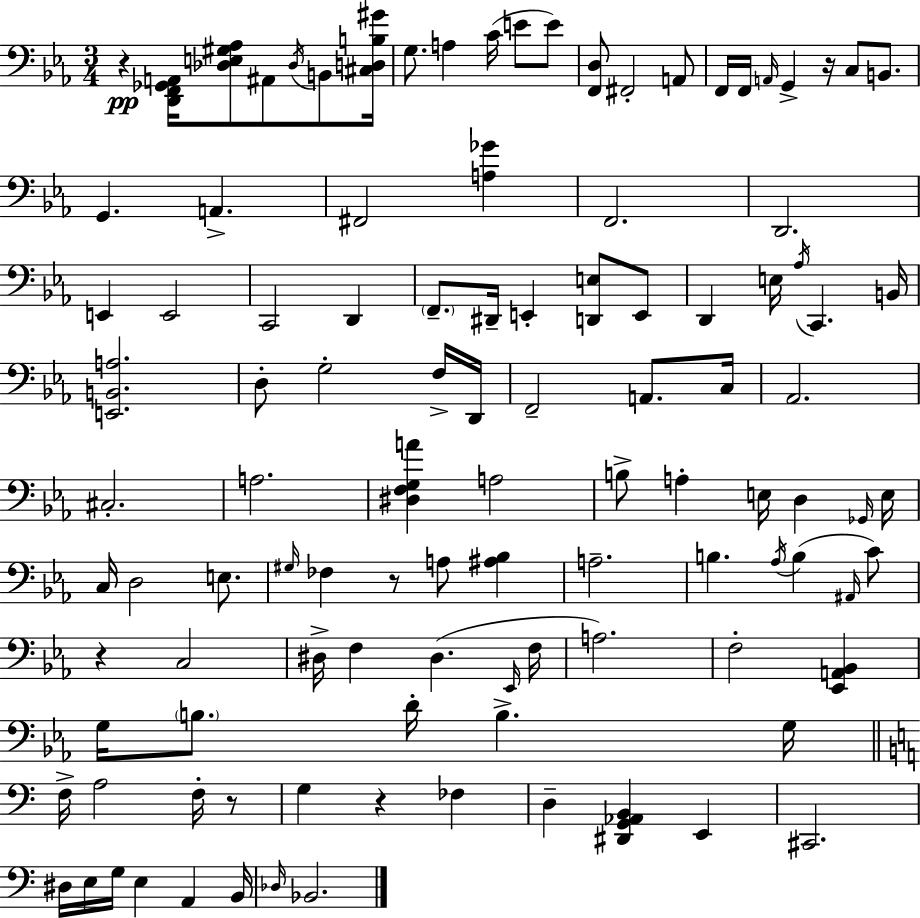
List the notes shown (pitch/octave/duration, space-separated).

R/q [D2,F2,Gb2,A2]/s [Db3,E3,G#3,Ab3]/e A#2/e {Db3/s} B2/e [C#3,D3,B3,G#4]/s G3/e. A3/q C4/s E4/e E4/e [F2,D3]/e F#2/h A2/e F2/s F2/s {A2/s} G2/q R/s C3/e B2/e. G2/q. A2/q. F#2/h [A3,Gb4]/q F2/h. D2/h. E2/q E2/h C2/h D2/q F2/e. D#2/s E2/q [D2,E3]/e E2/e D2/q E3/s {Ab3/s} C2/q. B2/s [E2,B2,A3]/h. D3/e G3/h F3/s D2/s F2/h A2/e. C3/s Ab2/h. C#3/h. A3/h. [D#3,F3,G3,A4]/q A3/h B3/e A3/q E3/s D3/q {Gb2/s} E3/s C3/s D3/h E3/e. {G#3/s} Fb3/q R/e A3/e [A#3,Bb3]/q A3/h. B3/q. {Ab3/s} B3/q {A#2/s} C4/e R/q C3/h D#3/s F3/q D#3/q. {Eb2/s} F3/s A3/h. F3/h [Eb2,A2,Bb2]/q G3/s B3/e. D4/s B3/q. G3/s F3/s A3/h F3/s R/e G3/q R/q Fb3/q D3/q [D#2,G2,Ab2,B2]/q E2/q C#2/h. D#3/s E3/s G3/s E3/q A2/q B2/s {Db3/s} Bb2/h.